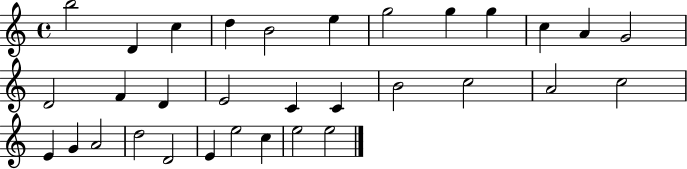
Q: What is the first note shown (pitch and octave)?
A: B5